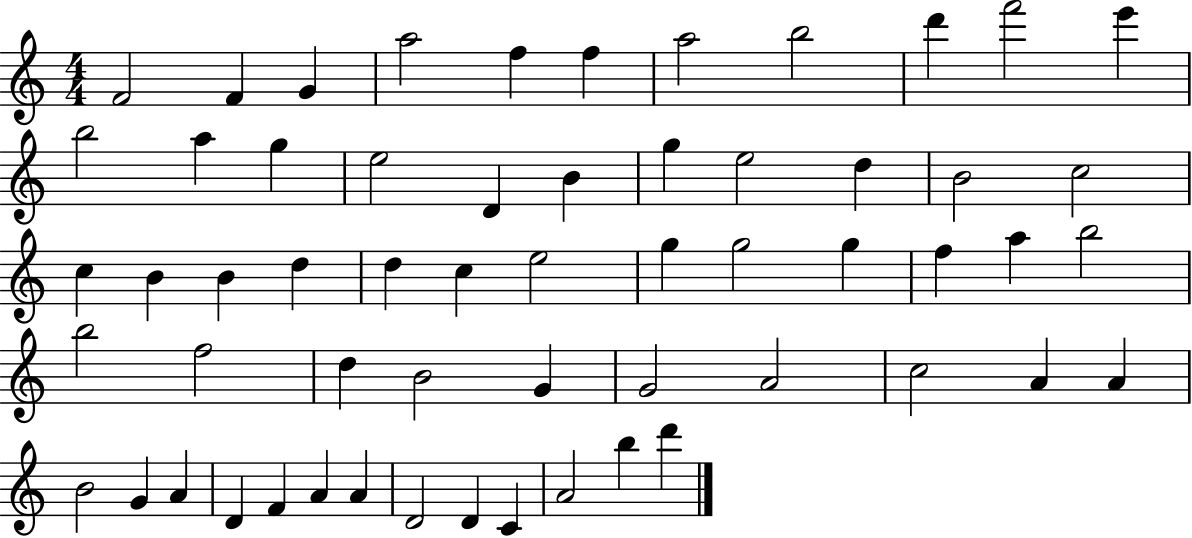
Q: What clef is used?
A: treble